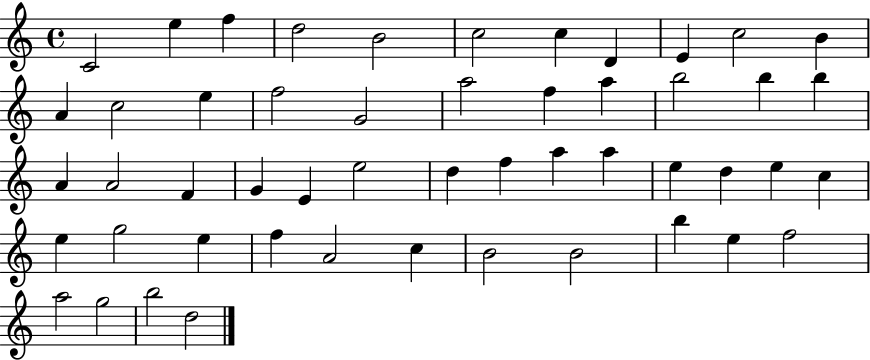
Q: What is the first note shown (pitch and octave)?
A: C4